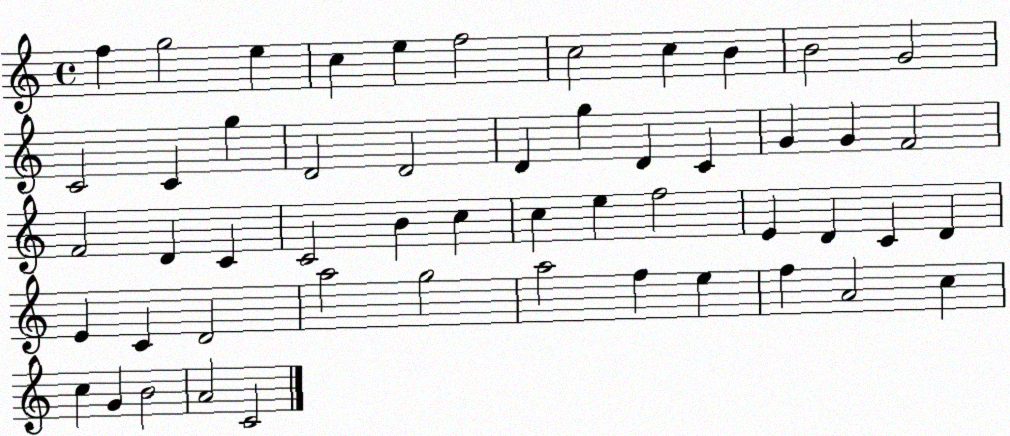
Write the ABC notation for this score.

X:1
T:
M:C
L:1/8
K:C
f2 g4 e2 | c2 e2 f4 | c4 c2 B2 | B4 G4 |
C4 C2 g2 | D4 D4 | D2 g2 D2 C2 | G2 G2 F4 |
F4 D2 C2 | C4 B2 c2 | c2 e2 f4 | E2 D2 C2 D2 |
E2 C2 D4 | a4 g4 | a4 f2 e2 | f2 A4 c2 |
c2 G2 B4 | A4 C4 |]